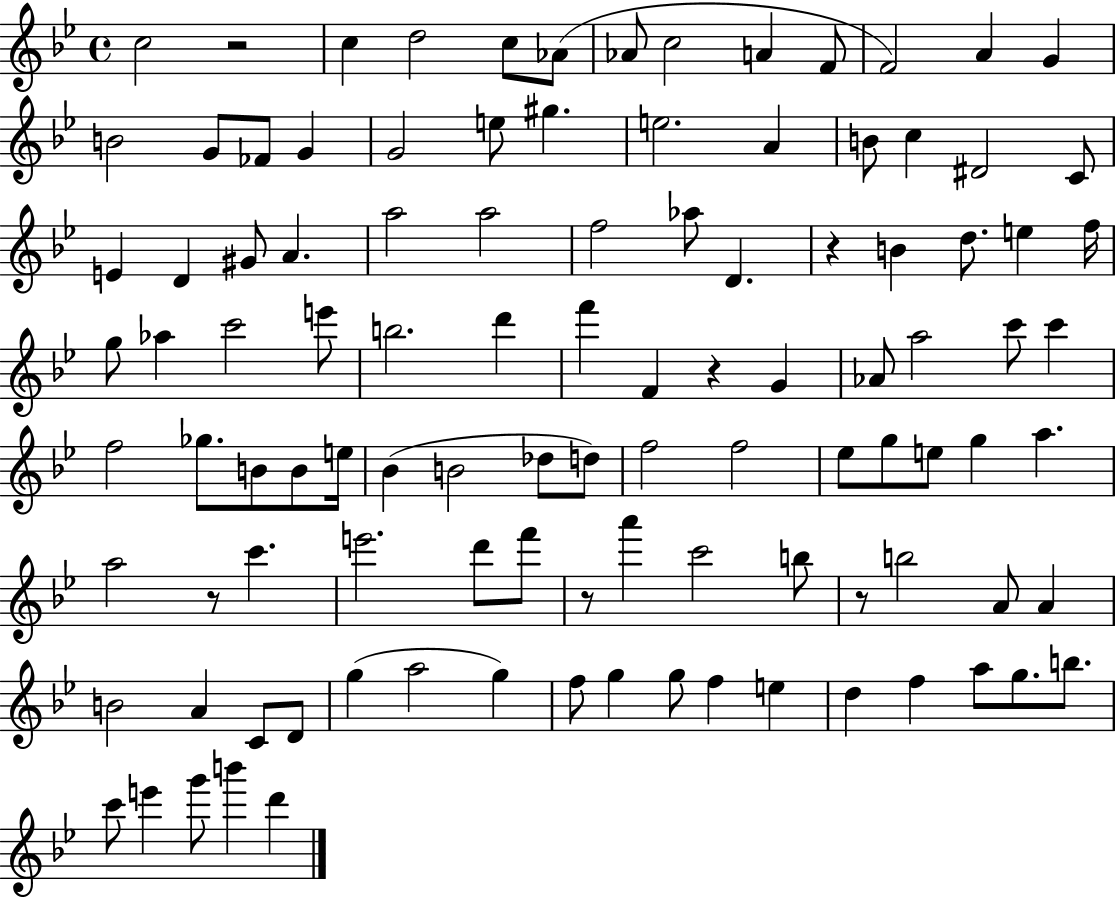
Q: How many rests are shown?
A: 6